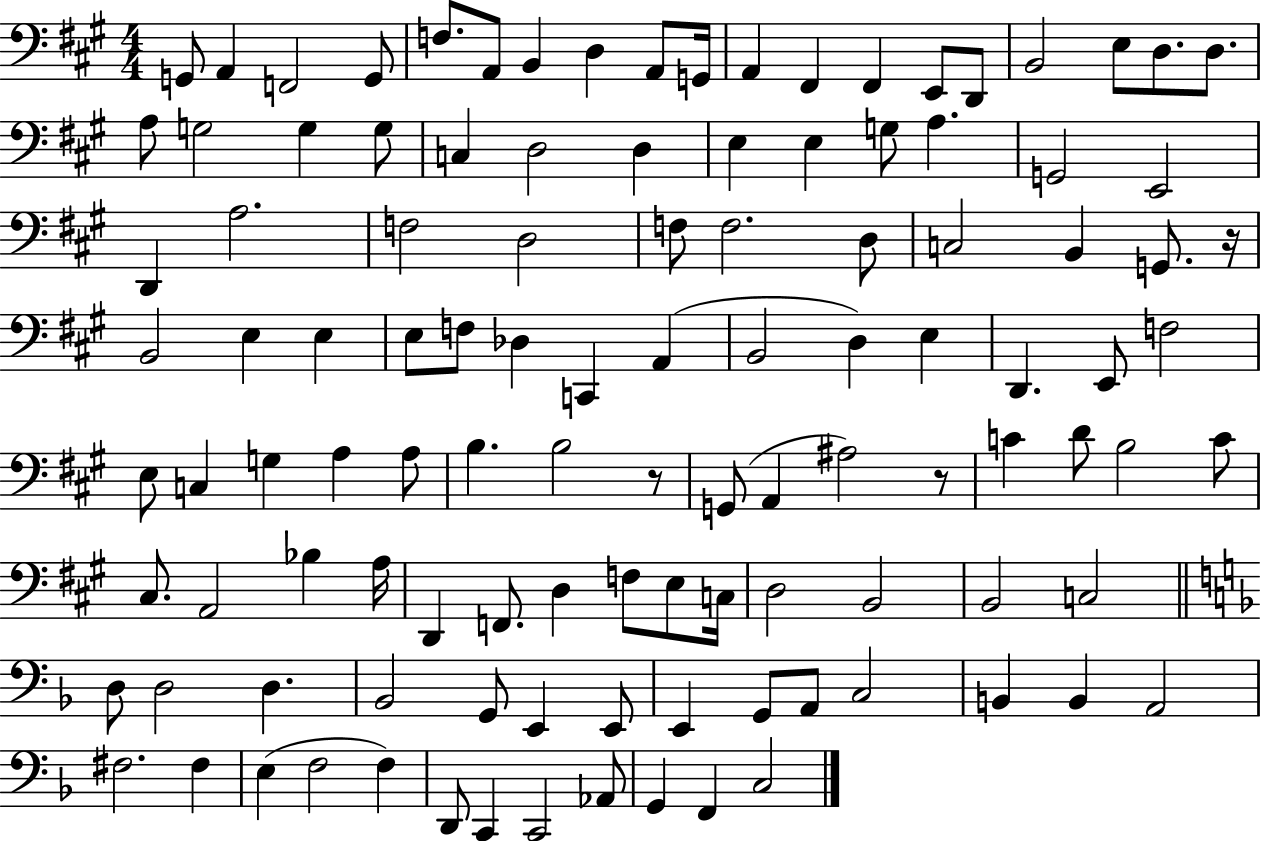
{
  \clef bass
  \numericTimeSignature
  \time 4/4
  \key a \major
  g,8 a,4 f,2 g,8 | f8. a,8 b,4 d4 a,8 g,16 | a,4 fis,4 fis,4 e,8 d,8 | b,2 e8 d8. d8. | \break a8 g2 g4 g8 | c4 d2 d4 | e4 e4 g8 a4. | g,2 e,2 | \break d,4 a2. | f2 d2 | f8 f2. d8 | c2 b,4 g,8. r16 | \break b,2 e4 e4 | e8 f8 des4 c,4 a,4( | b,2 d4) e4 | d,4. e,8 f2 | \break e8 c4 g4 a4 a8 | b4. b2 r8 | g,8( a,4 ais2) r8 | c'4 d'8 b2 c'8 | \break cis8. a,2 bes4 a16 | d,4 f,8. d4 f8 e8 c16 | d2 b,2 | b,2 c2 | \break \bar "||" \break \key f \major d8 d2 d4. | bes,2 g,8 e,4 e,8 | e,4 g,8 a,8 c2 | b,4 b,4 a,2 | \break fis2. fis4 | e4( f2 f4) | d,8 c,4 c,2 aes,8 | g,4 f,4 c2 | \break \bar "|."
}